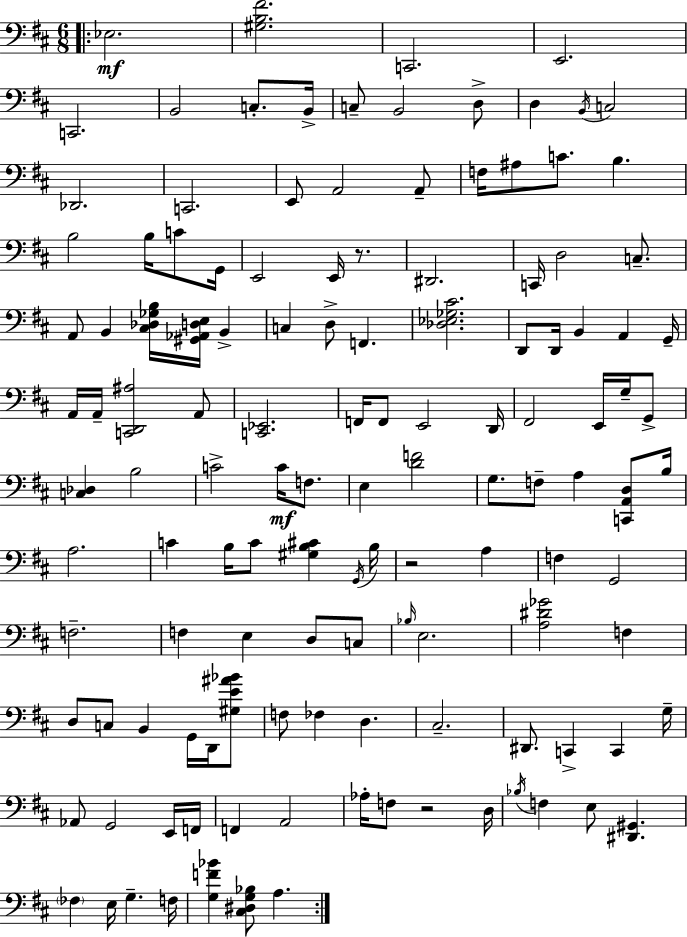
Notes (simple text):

Eb3/h. [G#3,B3,F#4]/h. C2/h. E2/h. C2/h. B2/h C3/e. B2/s C3/e B2/h D3/e D3/q {B2/s} C3/h Db2/h. C2/h. E2/e A2/h A2/e F3/s A#3/e C4/e. B3/q. B3/h B3/s C4/e G2/s E2/h E2/s R/e. D#2/h. C2/s D3/h C3/e. A2/e B2/q [C#3,Db3,Gb3,B3]/s [G#2,Ab2,D3,E3]/s B2/q C3/q D3/e F2/q. [Db3,Eb3,Gb3,C#4]/h. D2/e D2/s B2/q A2/q G2/s A2/s A2/s [C2,D2,A#3]/h A2/e [C2,Eb2]/h. F2/s F2/e E2/h D2/s F#2/h E2/s G3/s G2/e [C3,Db3]/q B3/h C4/h C4/s F3/e. E3/q [D4,F4]/h G3/e. F3/e A3/q [C2,A2,D3]/e B3/s A3/h. C4/q B3/s C4/e [G#3,B3,C#4]/q {G2/s} B3/s R/h A3/q F3/q G2/h F3/h. F3/q E3/q D3/e C3/e {Bb3/s} E3/h. [A3,D#4,Gb4]/h F3/q D3/e C3/e B2/q G2/s D2/s [G#3,E4,A#4,Bb4]/e F3/e Fb3/q D3/q. C#3/h. D#2/e. C2/q C2/q G3/s Ab2/e G2/h E2/s F2/s F2/q A2/h Ab3/s F3/e R/h D3/s {Bb3/s} F3/q E3/e [D#2,G#2]/q. Fb3/q E3/s G3/q. F3/s [G3,F4,Bb4]/q [C#3,D#3,G3,Bb3]/e A3/q.